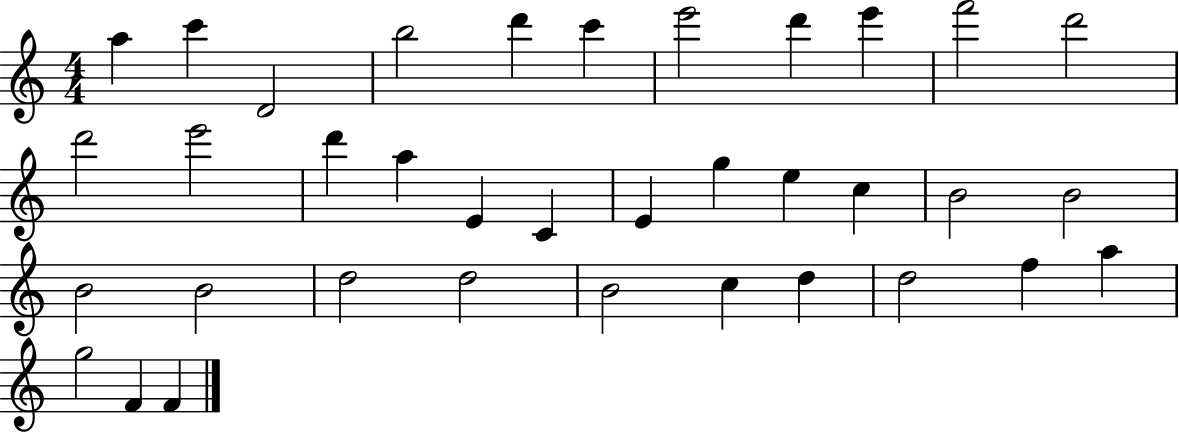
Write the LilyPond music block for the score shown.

{
  \clef treble
  \numericTimeSignature
  \time 4/4
  \key c \major
  a''4 c'''4 d'2 | b''2 d'''4 c'''4 | e'''2 d'''4 e'''4 | f'''2 d'''2 | \break d'''2 e'''2 | d'''4 a''4 e'4 c'4 | e'4 g''4 e''4 c''4 | b'2 b'2 | \break b'2 b'2 | d''2 d''2 | b'2 c''4 d''4 | d''2 f''4 a''4 | \break g''2 f'4 f'4 | \bar "|."
}